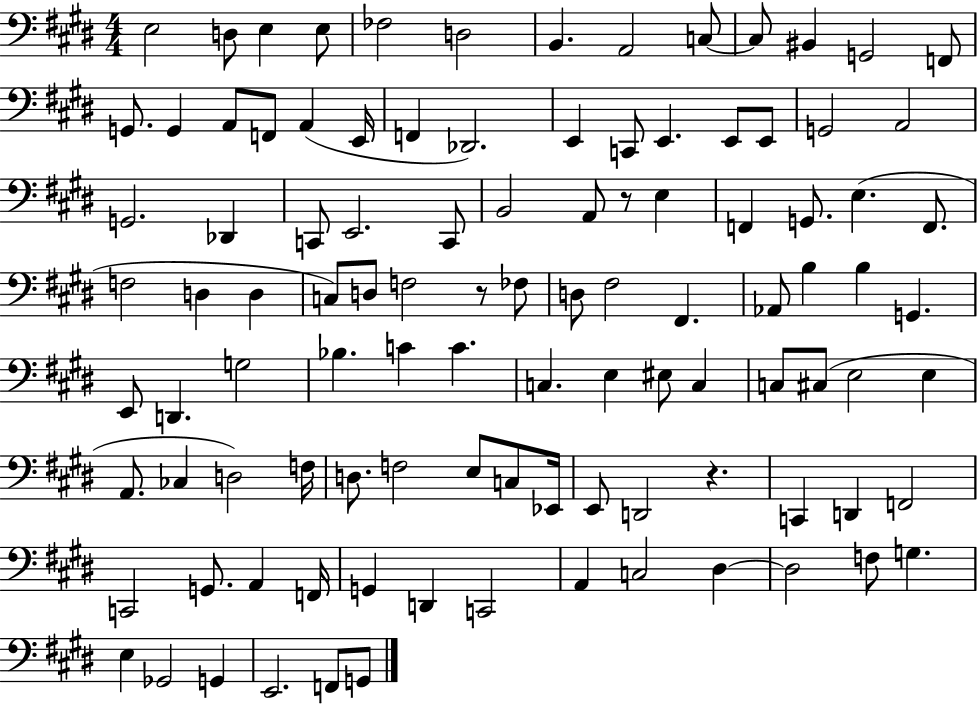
X:1
T:
M:4/4
L:1/8
K:E clef=bass
E,4 =D, E,2 E, | _F,4 =D,4 | B,,3 A,,4 =C,- | =C, ^B,,2 =G,,4 =F,, |
=G,,3/2 =G,,2 A,, =F,, (A,,2 E,,/2 | =F,,2 _D,,6) | E,,2 =C,, E,,3 E,, E,, | =G,,4 A,,4 |
=G,,6 _D,,2 | =C,, E,,6 =C,, | B,,4 A,, z E,2 | =F,,2 =G,,3/2 (E,3 =F,,3/2 |
=F,4 =D,2 =D,2 | =C,) =D, =F,4 z _F, | =D, F,4 F,,3 | _A,, B,2 B,2 =G,,3 |
E,, =D,,3 =G,4 | _B,3 =C2 =C3 | =C,3 E,2 ^E, =C,2 | =C, (^C, E,4 E,2 |
A,,3/2 _C,2 =D,4) =F,/2 | =D,3/2 =F,4 E, =C, _E,,/2 | E,, =D,,4 z3 | =C,,2 =D,,2 =F,,4 |
=C,,4 =G,,3/2 A,,2 =F,,/2 | =G,,2 =D,,2 =C,,4 | A,,2 =C,4 D,2- | D,4 =F, =G,3 |
E,2 _G,,4 =G,,2 | E,,6 =F,, =G,, |]